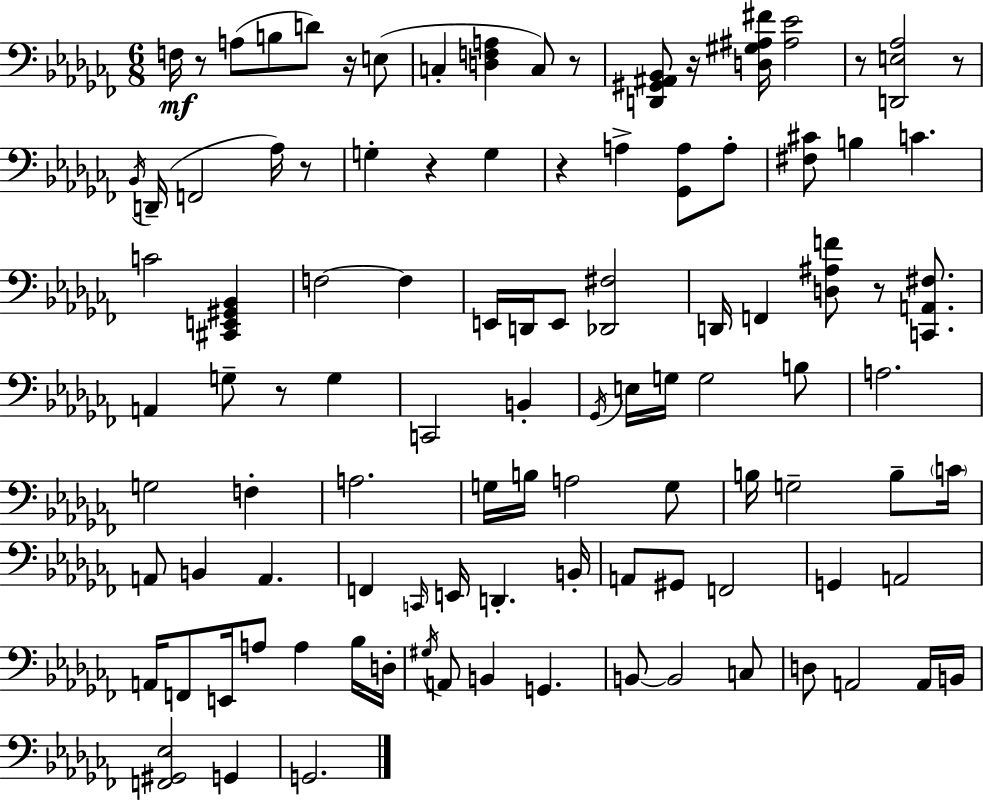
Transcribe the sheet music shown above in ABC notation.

X:1
T:
M:6/8
L:1/8
K:Abm clef=bass
!mf!=F,/2 z (=A, =B, =D) z/2 (=E, | .=C,2 [=D,=F,=A,]2 =C,) z | [=D,,^G,,^A,,B,,] z/2 [=D,^G,^A,^F]/2 [^A,E]4 | z [=D,,=E,A,]4 z |
{/B,,/2} (!tenuto!=D,,/2 =F,,4 A,/2) z | .=G,2 z2 =G,2 | z2 !accent!=A,2 [G,,=A,] .=A, | [^F,^C] =B,2 =C3 |
=C4 [^C,,=E,,^G,,B,,]2 | =F,4- =F,2 | =E,,/2 =D,,/2 =E,, [_D,,^F,]4 | =D,,/2 =F,,2 [=D,^A,=F] z [=C,,=A,,^F,]3/2 |
=A,,2 !tenuto!=G, z =G,2 | =C,,4 .=B,,2 | {/G,,/2} =E,/2 =G,/2 =G,4 =B, | =A,6 |
=G,4 .=F,2 | =A,6 | =G,/2 =B,/2 =A,4 =G, | =B,/2 !tenuto!=G,4 !tenuto!=B, =C/2 |
=A,, =B,,2 =A,,3 | =F,,2 {=C,,/2} =E,,/2 .=D,,3 .=B,,/2 | =A,, ^G,, =F,,4 | =G,,2 =A,,4 |
=A,,/2 =F,, =E,,/2 =A, =A,2 B,/2 .=D,/2 | {/^G,/2} =A,, =B,,2 =G,,3 | =B,,- =B,,4 =C, | =D, =A,,4 =A,,/2 =B,,/2 |
[=F,,^G,,E,]4 =G,,2 | =G,,6 |]